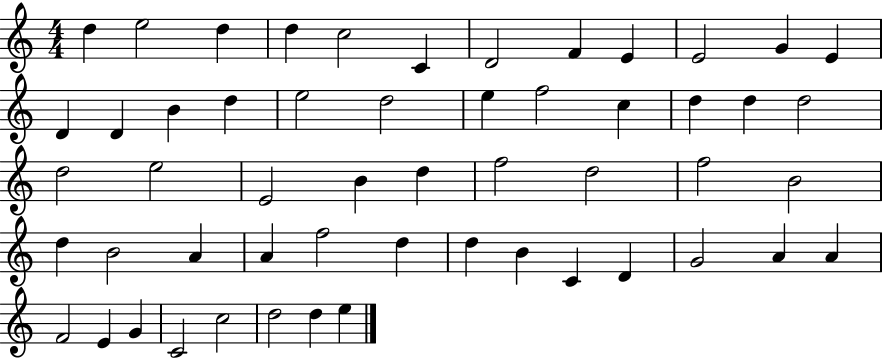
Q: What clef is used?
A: treble